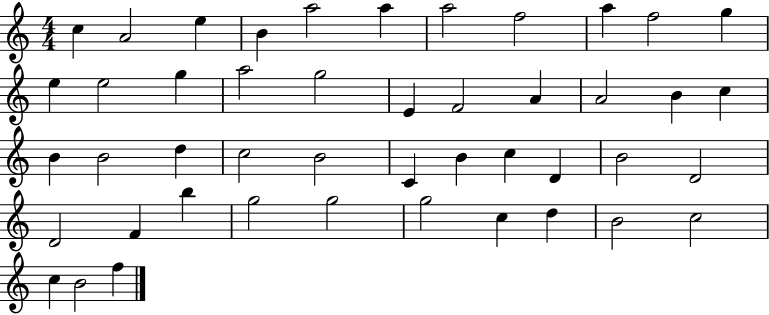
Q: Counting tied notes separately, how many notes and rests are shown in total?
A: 46